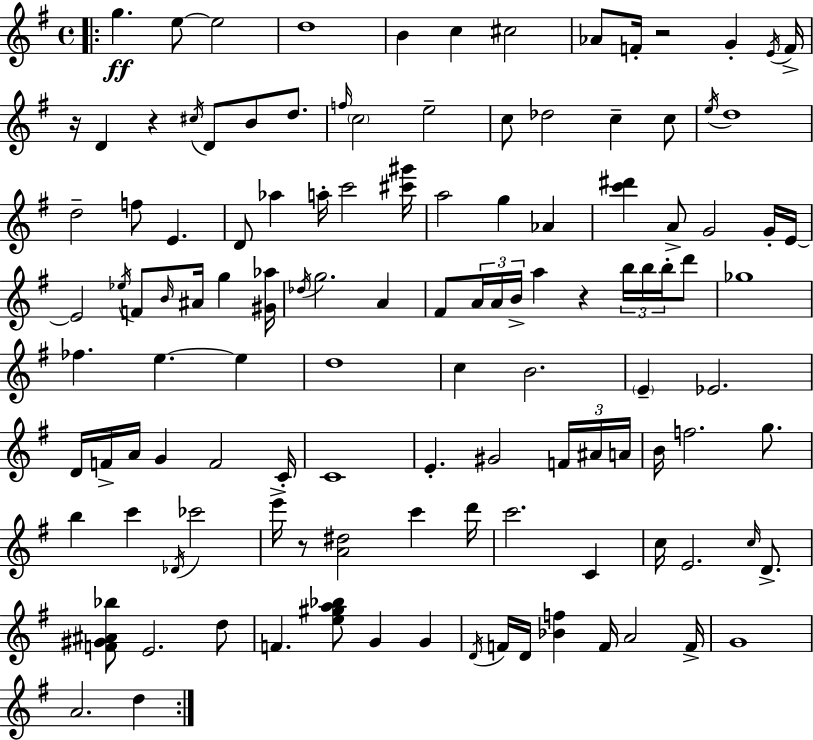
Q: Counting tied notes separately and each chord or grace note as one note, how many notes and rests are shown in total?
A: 121